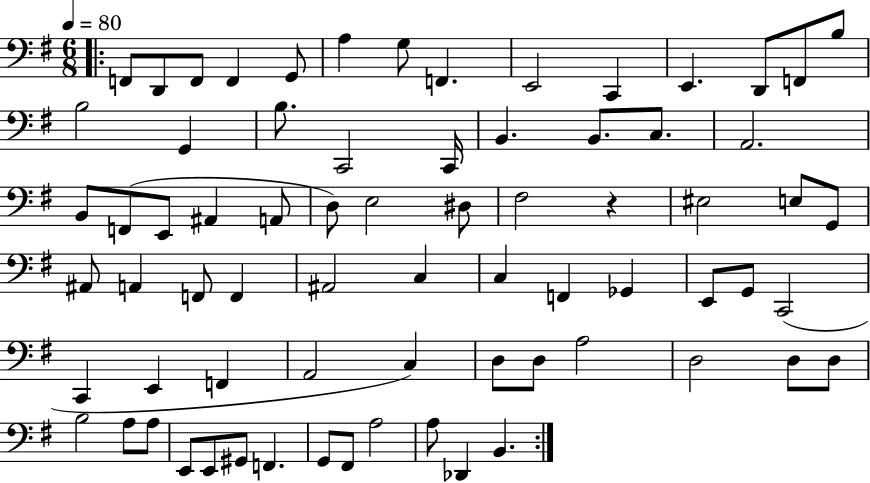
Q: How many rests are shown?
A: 1